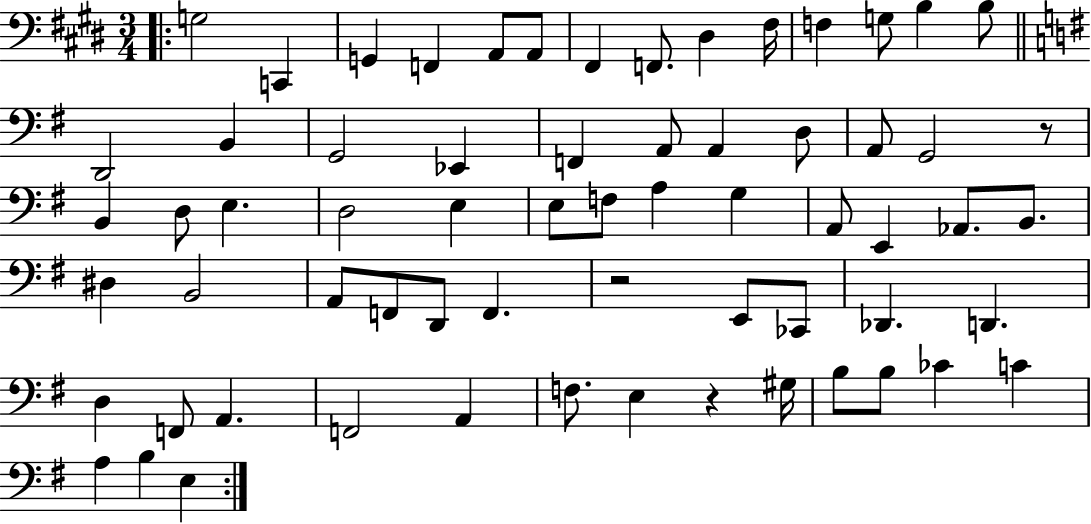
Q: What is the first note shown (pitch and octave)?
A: G3